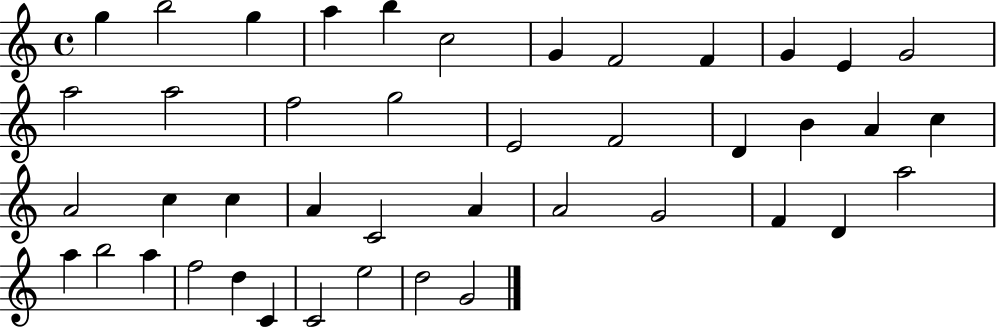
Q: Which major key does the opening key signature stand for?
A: C major